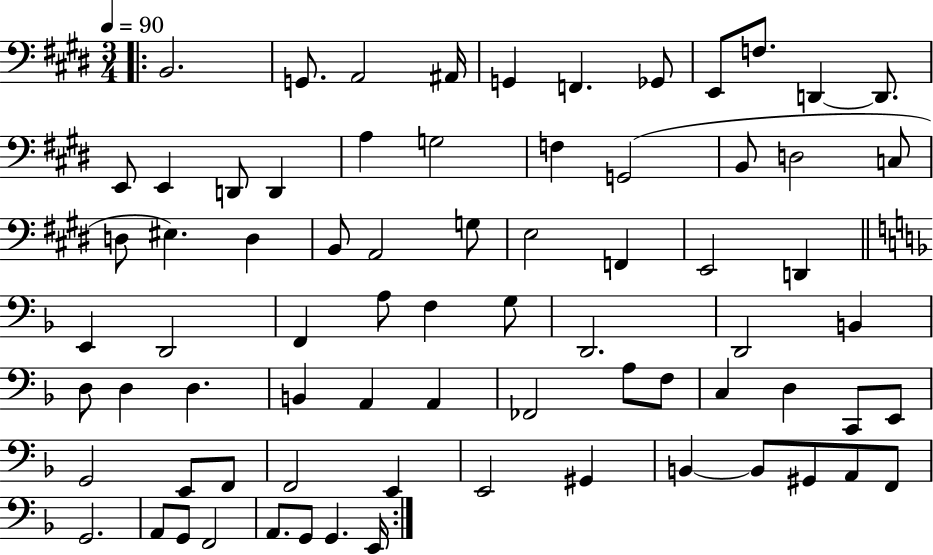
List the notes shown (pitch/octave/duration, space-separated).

B2/h. G2/e. A2/h A#2/s G2/q F2/q. Gb2/e E2/e F3/e. D2/q D2/e. E2/e E2/q D2/e D2/q A3/q G3/h F3/q G2/h B2/e D3/h C3/e D3/e E#3/q. D3/q B2/e A2/h G3/e E3/h F2/q E2/h D2/q E2/q D2/h F2/q A3/e F3/q G3/e D2/h. D2/h B2/q D3/e D3/q D3/q. B2/q A2/q A2/q Fb2/h A3/e F3/e C3/q D3/q C2/e E2/e G2/h E2/e F2/e F2/h E2/q E2/h G#2/q B2/q B2/e G#2/e A2/e F2/e G2/h. A2/e G2/e F2/h A2/e. G2/e G2/q. E2/s